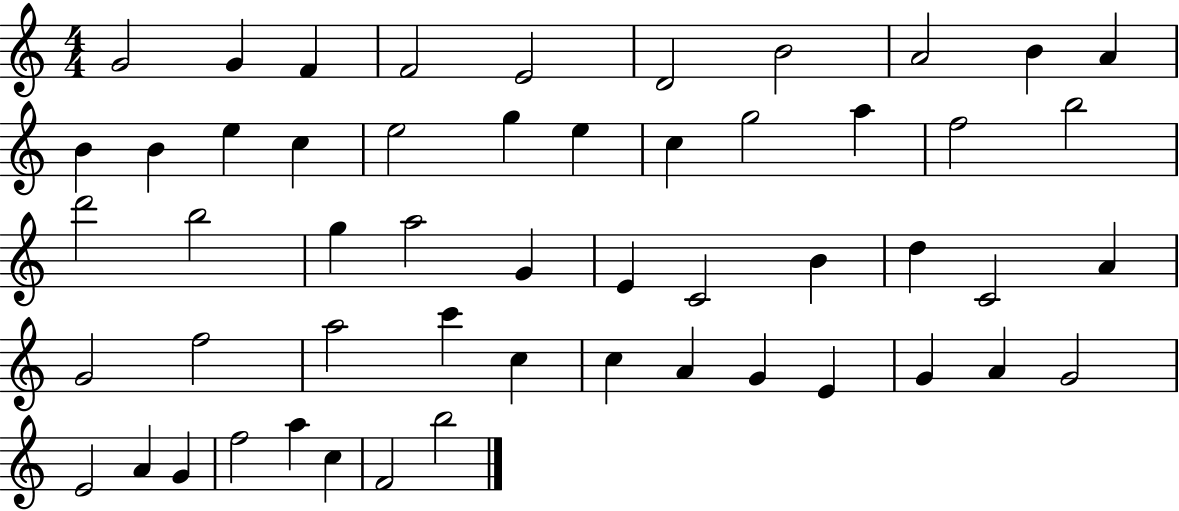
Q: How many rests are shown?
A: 0